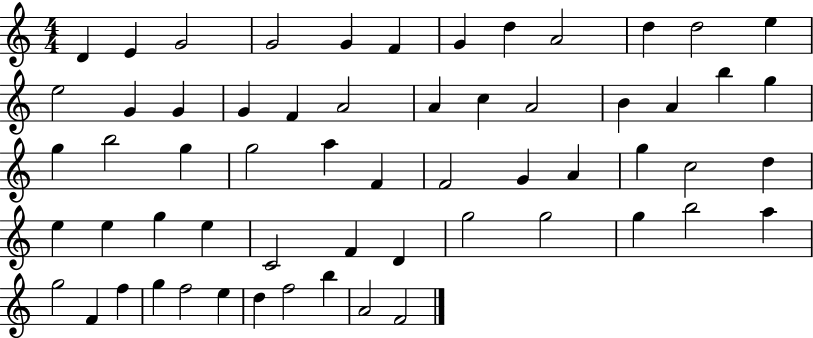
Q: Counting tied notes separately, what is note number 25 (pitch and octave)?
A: G5